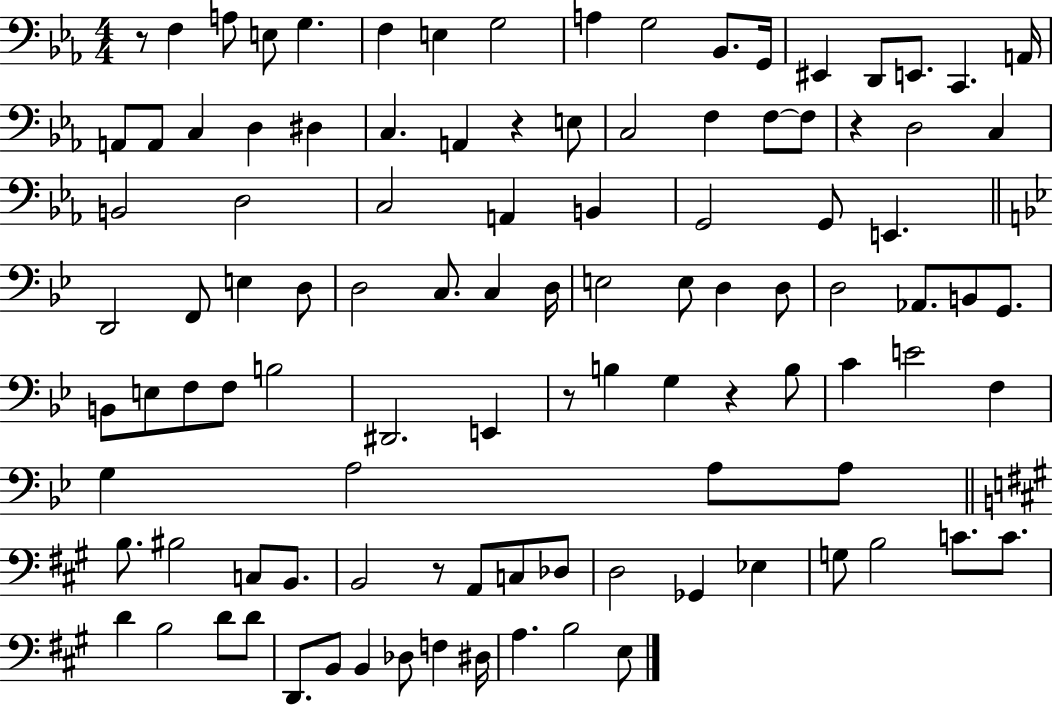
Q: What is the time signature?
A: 4/4